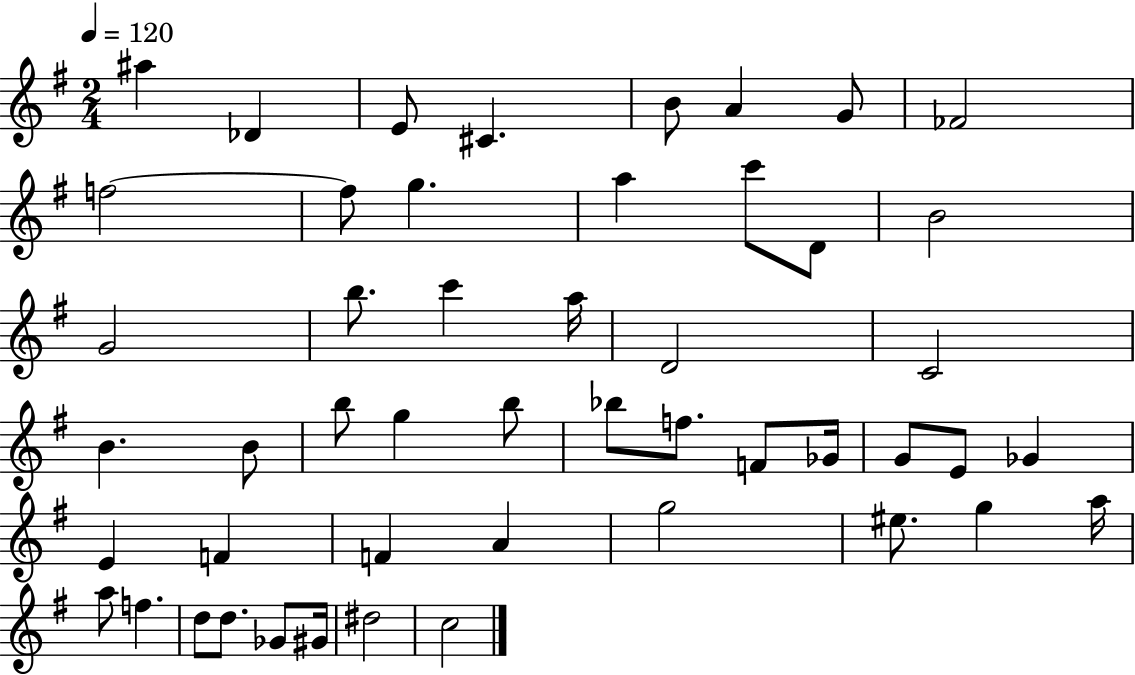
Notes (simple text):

A#5/q Db4/q E4/e C#4/q. B4/e A4/q G4/e Fb4/h F5/h F5/e G5/q. A5/q C6/e D4/e B4/h G4/h B5/e. C6/q A5/s D4/h C4/h B4/q. B4/e B5/e G5/q B5/e Bb5/e F5/e. F4/e Gb4/s G4/e E4/e Gb4/q E4/q F4/q F4/q A4/q G5/h E#5/e. G5/q A5/s A5/e F5/q. D5/e D5/e. Gb4/e G#4/s D#5/h C5/h